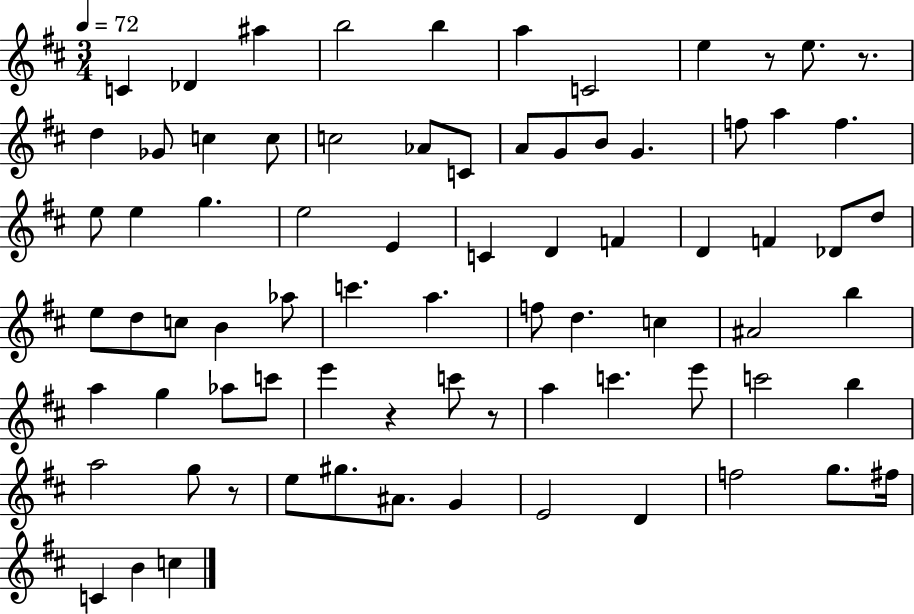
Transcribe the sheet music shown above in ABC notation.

X:1
T:
M:3/4
L:1/8
Q:1/4=72
K:D
=C2 _D2 ^a2 | b4 b2 | a2 =C4 | e2 z e3/2 z3/2 |
d2 _G =c2 =c | =c4 _A =C | A G B G3 | =f a2 =f3 |
e e2 g3 | e4 E2 | =C2 D2 =F2 | D2 =F2 _D =d |
e d =c B2 _a | =c'3 a3 | =f d3 =c2 | ^A4 b2 |
a2 g2 _a =c' | e'2 z2 =c' z | a2 =c'3 e' | =c'4 b2 |
a4 g z | e ^g3/2 ^A3/2 =G2 | E4 D2 | =f4 g3/2 ^f/2 |
=C2 B2 =c2 |]